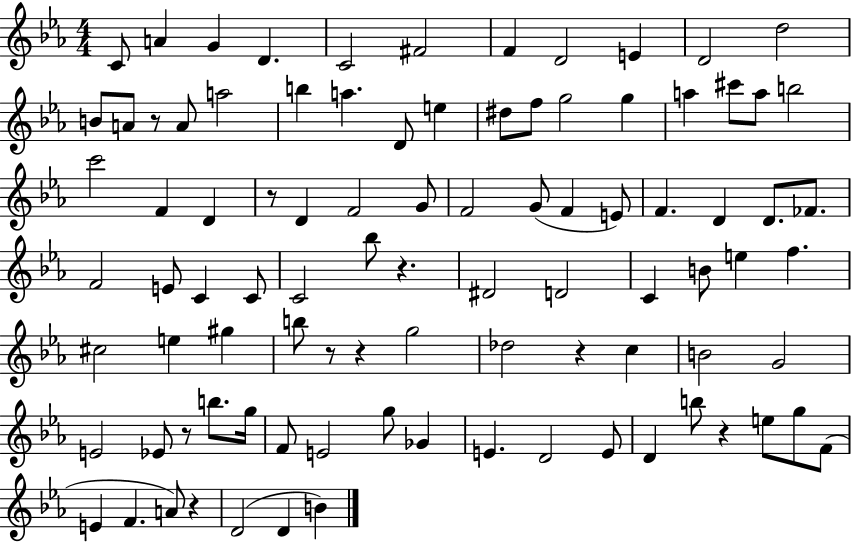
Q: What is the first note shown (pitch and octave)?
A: C4